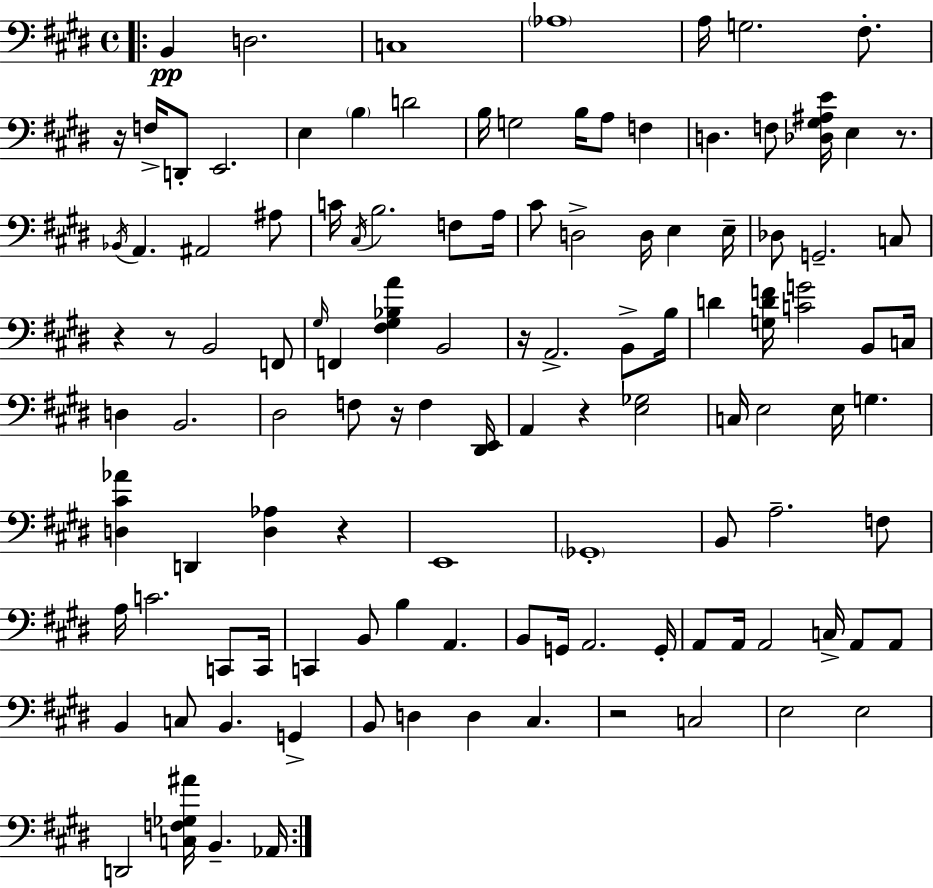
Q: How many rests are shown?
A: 9